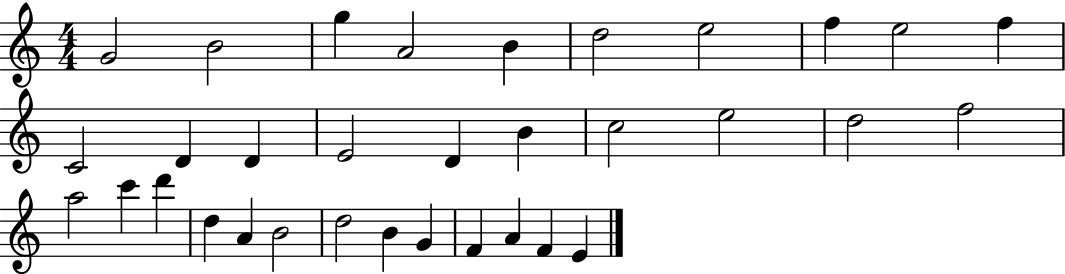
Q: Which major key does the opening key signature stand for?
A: C major